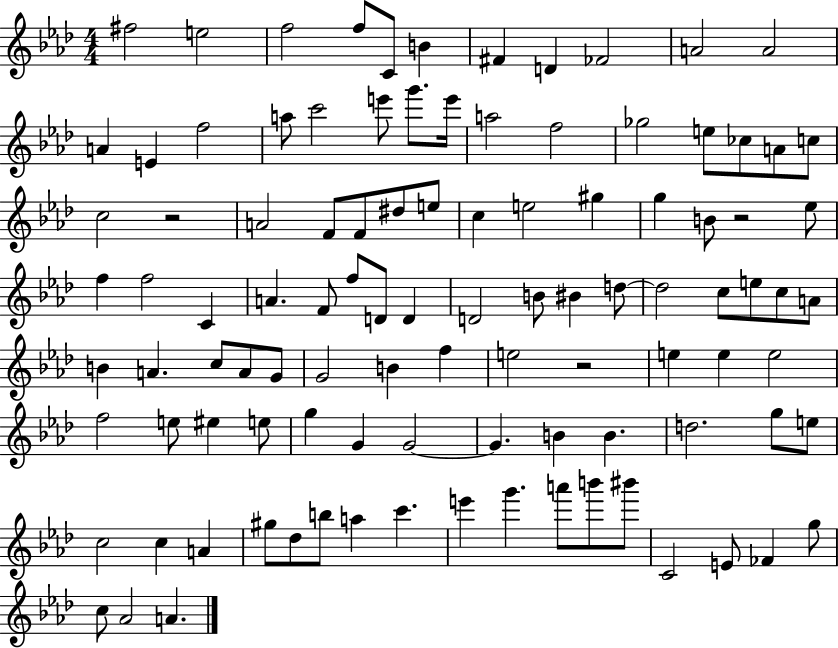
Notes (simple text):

F#5/h E5/h F5/h F5/e C4/e B4/q F#4/q D4/q Fb4/h A4/h A4/h A4/q E4/q F5/h A5/e C6/h E6/e G6/e. E6/s A5/h F5/h Gb5/h E5/e Cb5/e A4/e C5/e C5/h R/h A4/h F4/e F4/e D#5/e E5/e C5/q E5/h G#5/q G5/q B4/e R/h Eb5/e F5/q F5/h C4/q A4/q. F4/e F5/e D4/e D4/q D4/h B4/e B#4/q D5/e D5/h C5/e E5/e C5/e A4/e B4/q A4/q. C5/e A4/e G4/e G4/h B4/q F5/q E5/h R/h E5/q E5/q E5/h F5/h E5/e E#5/q E5/e G5/q G4/q G4/h G4/q. B4/q B4/q. D5/h. G5/e E5/e C5/h C5/q A4/q G#5/e Db5/e B5/e A5/q C6/q. E6/q G6/q. A6/e B6/e B#6/e C4/h E4/e Fb4/q G5/e C5/e Ab4/h A4/q.